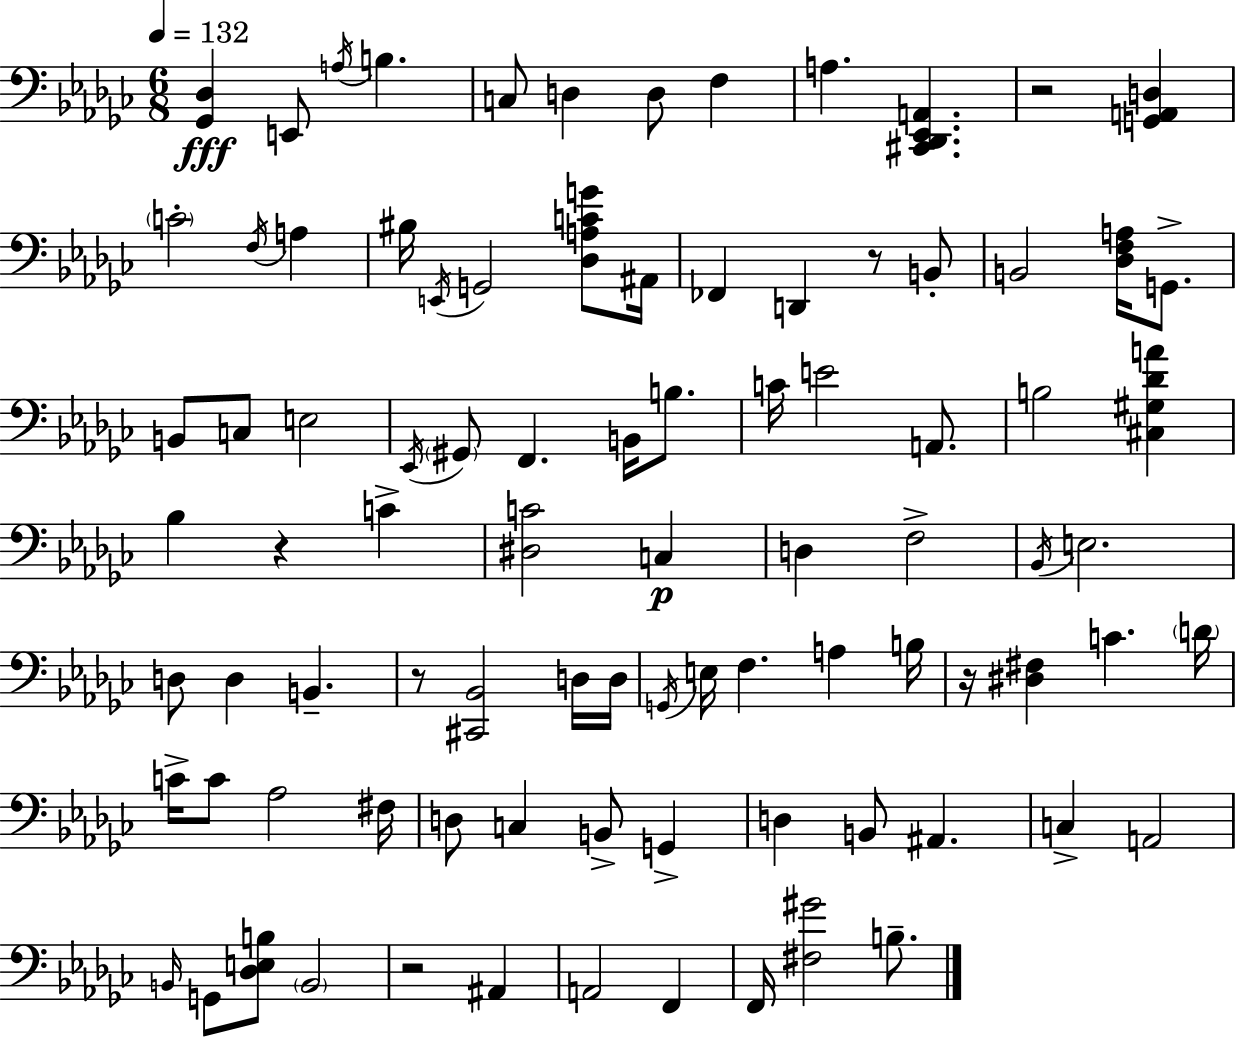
X:1
T:
M:6/8
L:1/8
Q:1/4=132
K:Ebm clef=bass
!fff![G,,D,]2 =E,, {/=A,/2} =B,3 | =C, =D,2 =D, F,2 | =A,3 [^C,,D,,E,,=A,,]3 | z4 [=G,,=A,,=D,]2 |
.=C4 {/F,/2} =A,2 | ^B,/2 {/=E,,/2} =G,,4 [D,=A,=C=G] ^A,,/2 | _F,,2 =D,,2 z .=B,, | =B,,4 [D,F,=A,]/2 !accent!=G,,3/2 |
=B,, =C, =E,4 | {/E,,/2} ^G,, F,,3 =B,,/2 =B,3/2 | =C/2 =E4 =A,,3/2 | =B,4 [^C,^G,D=A]2 |
B,2 z2 !accent!=C2 | [^D,=C]4 !p!=C,2 | =D,2 !accent!F,4 | {/B,,/2} =E,6 |
=D, =D,2 !tenuto!=B,,3 | z [^C,,B,,]4 =D,/2 =D,/2 | {/=G,,/2} =E,/2 F,3 =A,2 =B,/2 | z/2 [^D,^F,]2 =C3 =D/2 |
!accent!=C/2 =C A,4 ^F,/2 | =D, =C,2 !accent!=B,, !accent!=G,,2 | =D,2 =B,, ^A,,3 | !accent!=C,2 =A,,4 |
{=B,,/2} =G,, [D,=E,=B,] =B,,4 | z4 ^A,,2 | =A,,4 F,,2 | F,,/2 [^F,^G]4 !tenuto!=B,3/2 |]